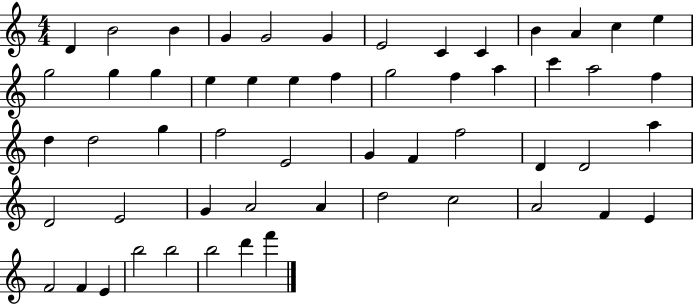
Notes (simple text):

D4/q B4/h B4/q G4/q G4/h G4/q E4/h C4/q C4/q B4/q A4/q C5/q E5/q G5/h G5/q G5/q E5/q E5/q E5/q F5/q G5/h F5/q A5/q C6/q A5/h F5/q D5/q D5/h G5/q F5/h E4/h G4/q F4/q F5/h D4/q D4/h A5/q D4/h E4/h G4/q A4/h A4/q D5/h C5/h A4/h F4/q E4/q F4/h F4/q E4/q B5/h B5/h B5/h D6/q F6/q